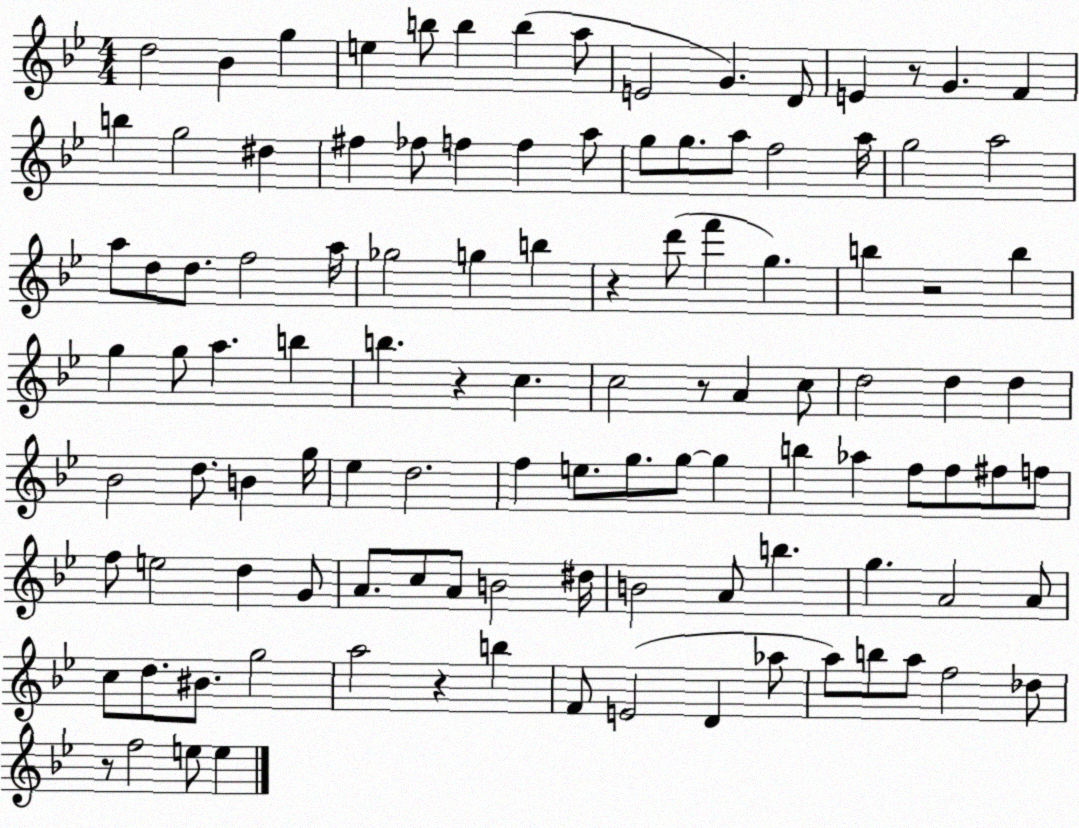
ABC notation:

X:1
T:
M:4/4
L:1/8
K:Bb
d4 B2 g2 | =e2 =b =b2 (=b2 a | =E4 G3) D | =E2 z G3 F2 |
=b2 g4 ^d2 | ^f2 _f =f2 =f2 a | g g3/2 a f4 a/2 | g4 a4 |
a d d3/2 f4 a/2 | _g4 =g2 =b2 | z2 (d' f'2 g3) | =b2 z4 =b2 |
g2 g a3 =b2 | =b3 z2 c3 | c4 z A2 c | d4 d2 d2 |
B4 d3/2 =B2 g/2 | e2 d6 | f2 =e3/2 g3/2 g- g2 | =b2 _a2 f f ^f =f |
f =e4 d2 G | A3/2 c A =B4 ^d/2 | =B4 A =b3 | g3 A4 A |
c d3/2 ^B3/2 g4 | a4 z2 =b2 | F (=E4 D2 _a | a) =b a f4 _d |
z f4 =e =e2 |]